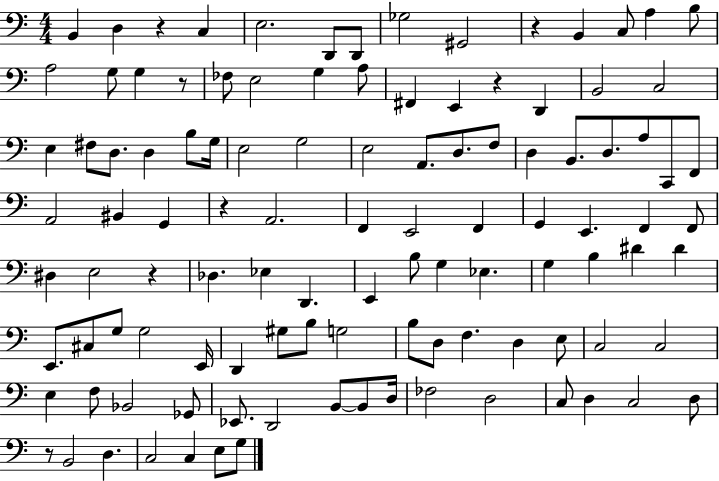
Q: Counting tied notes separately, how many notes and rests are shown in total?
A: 110